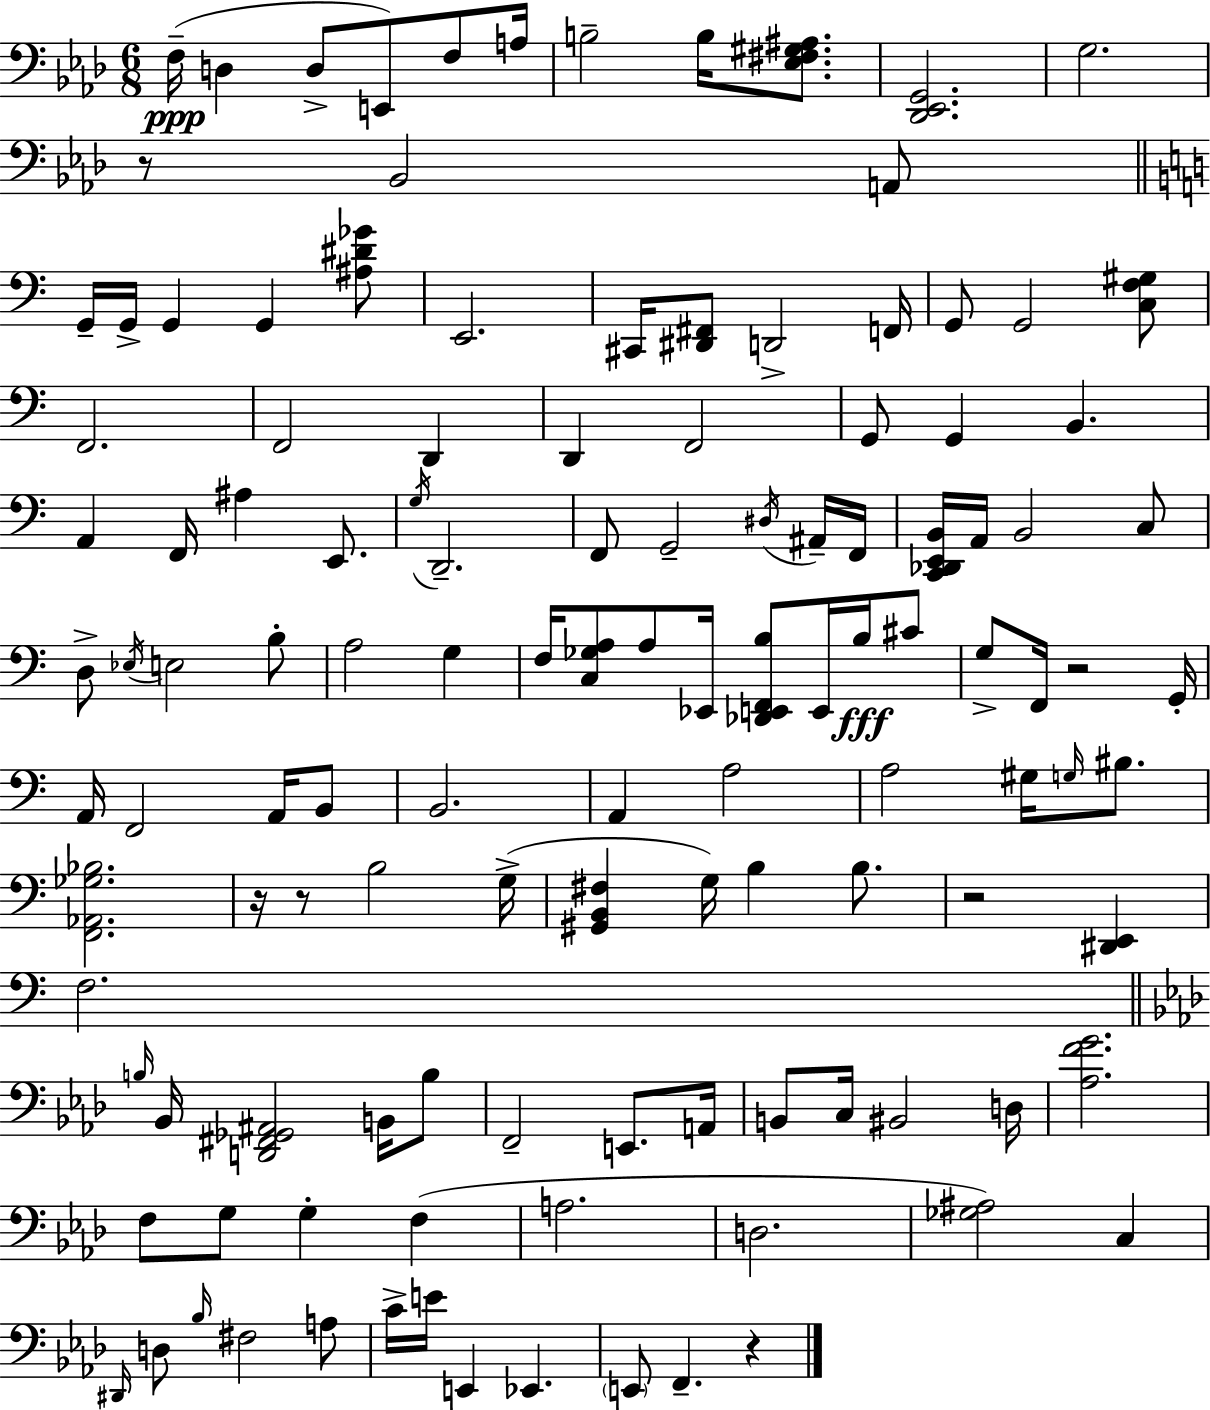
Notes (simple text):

F3/s D3/q D3/e E2/e F3/e A3/s B3/h B3/s [Eb3,F#3,G#3,A#3]/e. [Db2,Eb2,G2]/h. G3/h. R/e Bb2/h A2/e G2/s G2/s G2/q G2/q [A#3,D#4,Gb4]/e E2/h. C#2/s [D#2,F#2]/e D2/h F2/s G2/e G2/h [C3,F3,G#3]/e F2/h. F2/h D2/q D2/q F2/h G2/e G2/q B2/q. A2/q F2/s A#3/q E2/e. {G3/s} D2/h. F2/e G2/h {D#3/s} A#2/s F2/s [C2,Db2,E2,B2]/s A2/s B2/h C3/e D3/e {Eb3/s} E3/h B3/e A3/h G3/q F3/s [C3,Gb3,A3]/e A3/e Eb2/s [Db2,E2,F2,B3]/e E2/s B3/s C#4/e G3/e F2/s R/h G2/s A2/s F2/h A2/s B2/e B2/h. A2/q A3/h A3/h G#3/s {G3/s} B#3/e. [F2,Ab2,Gb3,Bb3]/h. R/s R/e B3/h G3/s [G#2,B2,F#3]/q G3/s B3/q B3/e. R/h [D#2,E2]/q F3/h. {B3/s} Bb2/s [D2,F#2,Gb2,A#2]/h B2/s B3/e F2/h E2/e. A2/s B2/e C3/s B#2/h D3/s [Ab3,F4,G4]/h. F3/e G3/e G3/q F3/q A3/h. D3/h. [Gb3,A#3]/h C3/q {D#2/s} D3/e {Bb3/s} F#3/h A3/e C4/s E4/s E2/q Eb2/q. E2/e F2/q. R/q